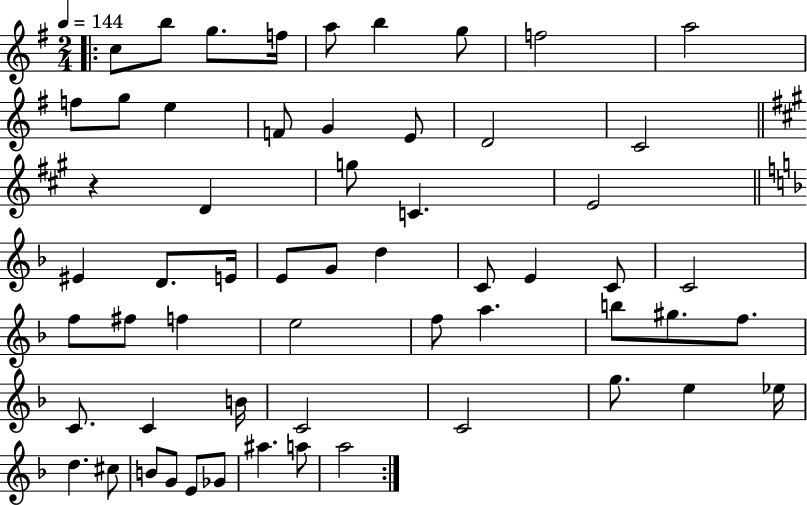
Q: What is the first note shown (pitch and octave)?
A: C5